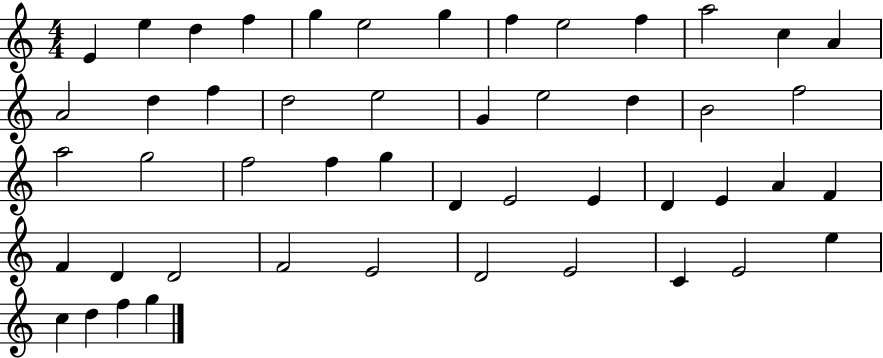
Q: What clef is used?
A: treble